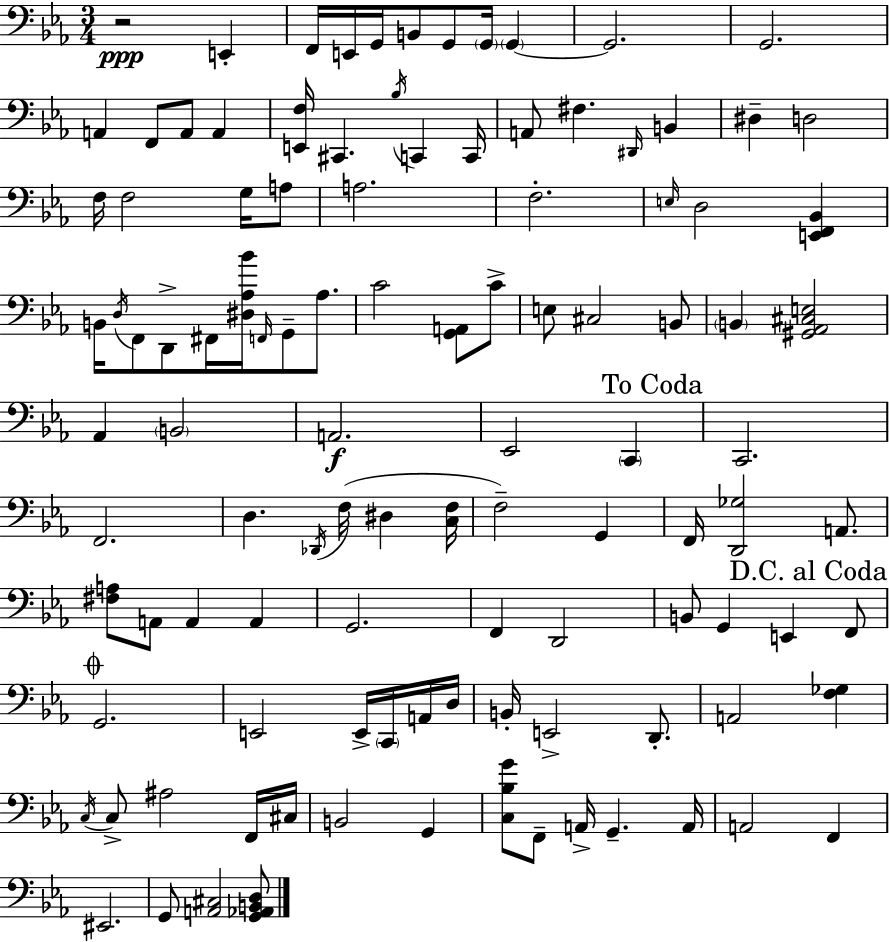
X:1
T:
M:3/4
L:1/8
K:Cm clef=bass
!ppp!z4 .=E,,2 | F,,/2 =E,,/2 G,,/2 =B,, G,, G,,/2 G,,2- | G,,6 | G,,6 |
=A,,2 F,, =A,, =A,,2 | [=E,,F,]/2 ^C,,3 {/B,/2} =C,,2 =C,,/2 | =A,, ^F,3 {^D,,/2} =B,,2 | !tenuto!^D,2 =D,4 |
F,/2 F,4 G,/2 =A, | =A,6 | .F,6 | {=E,/2} D,4 [=E,,F,,B,,]2 |
=B,,/2 {/D,/2} F,, !accent!D,, ^F,,/2 [^D,A,_B]/2 {=F,,/2} !tenuto!G,, A,3/2 | C4 [G,,=A,,] !accent!C | =E, ^C,4 =B,, | =B,,2 [^G,,A,,^C,=E,]4 |
A,,2 =B,,4 | !f!=A,,6 | E,,4 C,,2 "^To Coda"| C,,6 |
F,,6 | D,3 {/_D,,/2} (F,/2 ^D,2 [C,F,]/2 | !tenuto!F,4) G,,2 | F,,/2 [D,,_G,]4 =A,,3/2 |
[^F,=A,] =A,, =A,,2 =A,,2 | G,,6 | F,,2 D,,4 | =B,, G,,2 =E,,2 F,, "^D.C. al Coda"|
!coda!G,,6 | =E,,4 !accent!=E,,/2 C,,/2 =A,,/2 D,/2 | .=B,,/2 !accent!=E,,4 .D,,3/2 | =A,,4 [F,_G,]2 |
{/C,/2} !accent!C, ^A,4 F,,/2 ^C,/2 | =B,,4 G,,2 | [C,B,G] !tenuto!F,, !accent!=A,,/2 !tenuto!G,,3 =A,,/2 | =A,,4 F,,2 |
^E,,6 | G,, [=A,,^C,]4 [G,,_A,,=B,,D,] |]